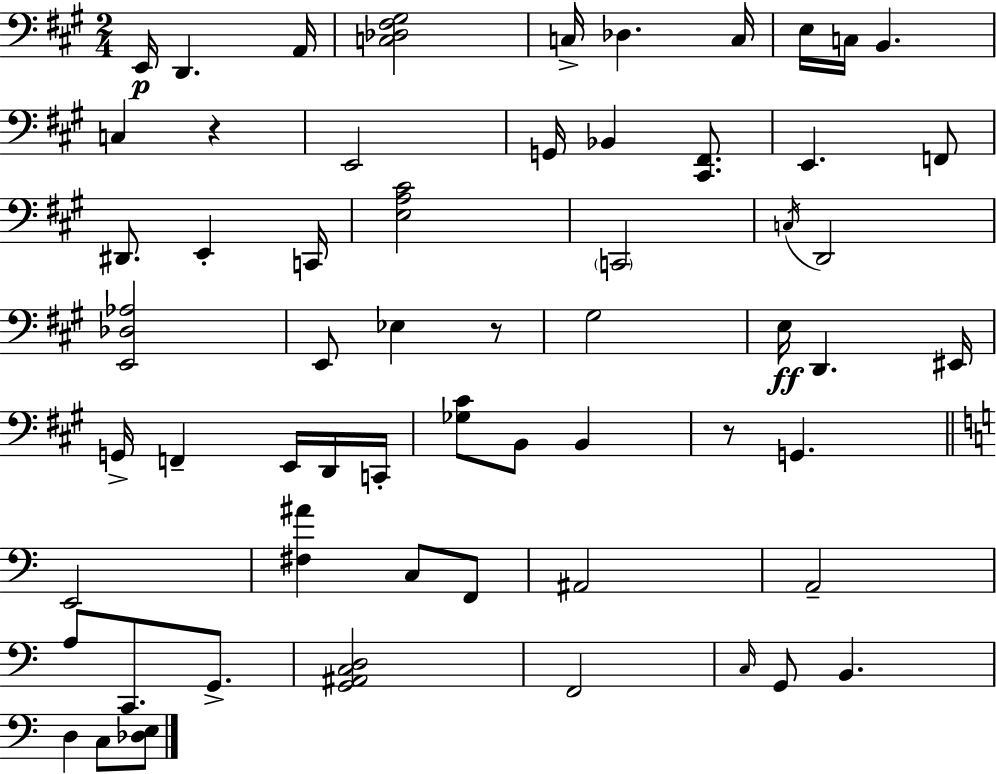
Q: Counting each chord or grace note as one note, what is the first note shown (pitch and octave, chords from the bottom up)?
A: E2